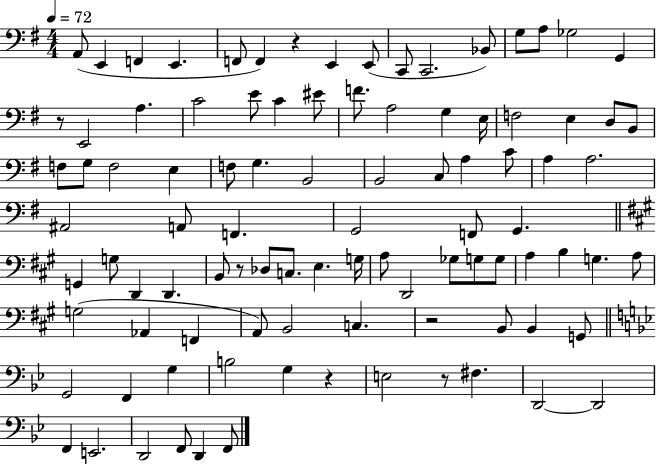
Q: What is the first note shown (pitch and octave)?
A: A2